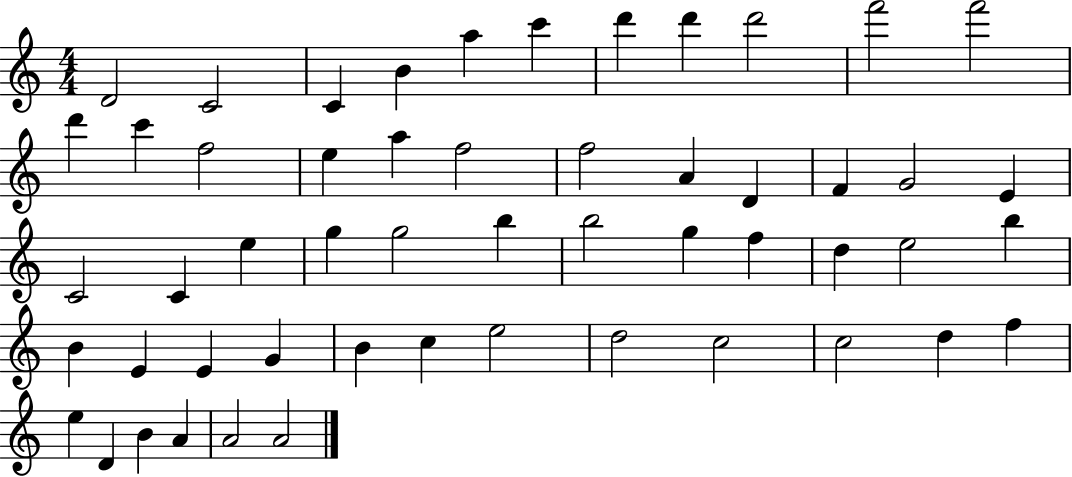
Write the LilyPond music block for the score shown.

{
  \clef treble
  \numericTimeSignature
  \time 4/4
  \key c \major
  d'2 c'2 | c'4 b'4 a''4 c'''4 | d'''4 d'''4 d'''2 | f'''2 f'''2 | \break d'''4 c'''4 f''2 | e''4 a''4 f''2 | f''2 a'4 d'4 | f'4 g'2 e'4 | \break c'2 c'4 e''4 | g''4 g''2 b''4 | b''2 g''4 f''4 | d''4 e''2 b''4 | \break b'4 e'4 e'4 g'4 | b'4 c''4 e''2 | d''2 c''2 | c''2 d''4 f''4 | \break e''4 d'4 b'4 a'4 | a'2 a'2 | \bar "|."
}